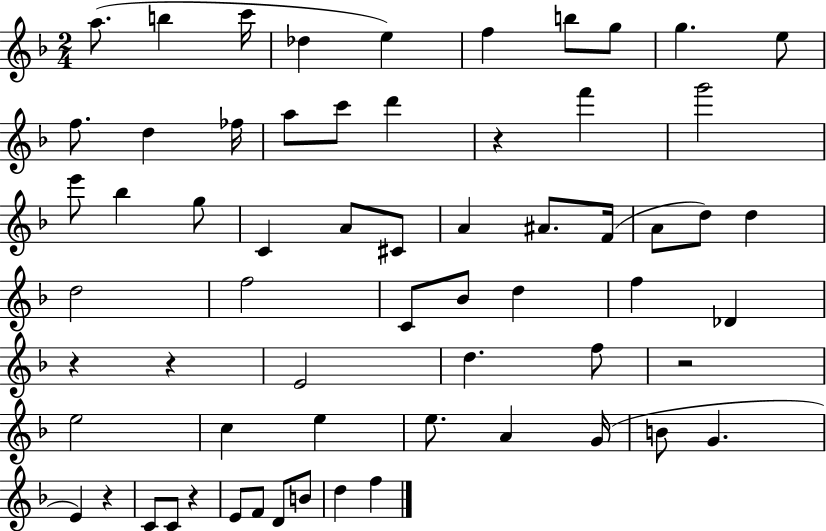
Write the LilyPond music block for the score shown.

{
  \clef treble
  \numericTimeSignature
  \time 2/4
  \key f \major
  a''8.( b''4 c'''16 | des''4 e''4) | f''4 b''8 g''8 | g''4. e''8 | \break f''8. d''4 fes''16 | a''8 c'''8 d'''4 | r4 f'''4 | g'''2 | \break e'''8 bes''4 g''8 | c'4 a'8 cis'8 | a'4 ais'8. f'16( | a'8 d''8) d''4 | \break d''2 | f''2 | c'8 bes'8 d''4 | f''4 des'4 | \break r4 r4 | e'2 | d''4. f''8 | r2 | \break e''2 | c''4 e''4 | e''8. a'4 g'16( | b'8 g'4. | \break e'4) r4 | c'8 c'8 r4 | e'8 f'8 d'8 b'8 | d''4 f''4 | \break \bar "|."
}